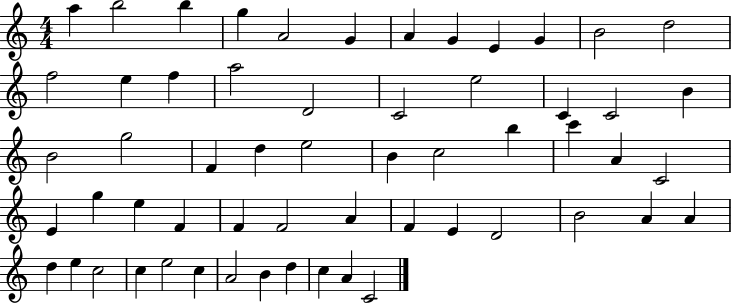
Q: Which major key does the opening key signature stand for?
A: C major